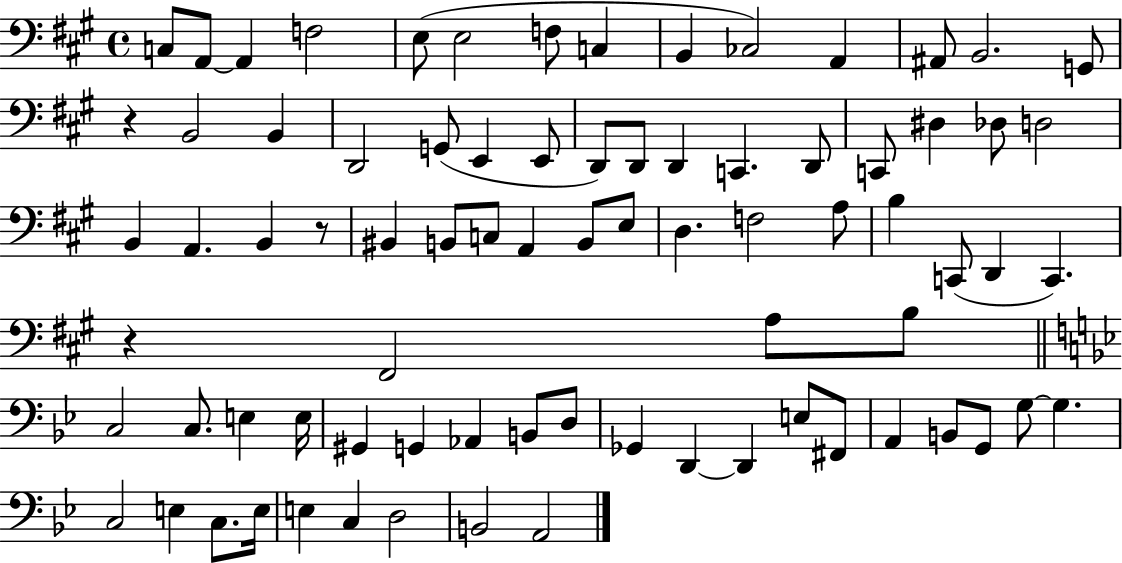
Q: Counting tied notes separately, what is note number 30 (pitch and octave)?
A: B2